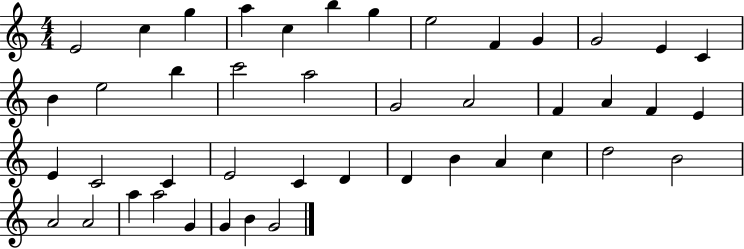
{
  \clef treble
  \numericTimeSignature
  \time 4/4
  \key c \major
  e'2 c''4 g''4 | a''4 c''4 b''4 g''4 | e''2 f'4 g'4 | g'2 e'4 c'4 | \break b'4 e''2 b''4 | c'''2 a''2 | g'2 a'2 | f'4 a'4 f'4 e'4 | \break e'4 c'2 c'4 | e'2 c'4 d'4 | d'4 b'4 a'4 c''4 | d''2 b'2 | \break a'2 a'2 | a''4 a''2 g'4 | g'4 b'4 g'2 | \bar "|."
}